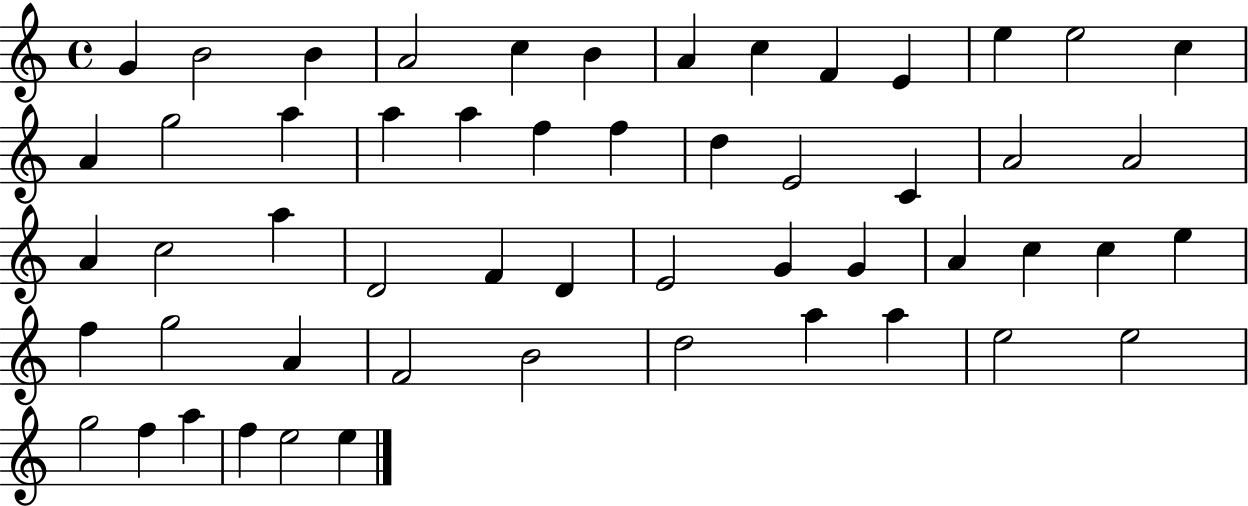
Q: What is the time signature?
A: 4/4